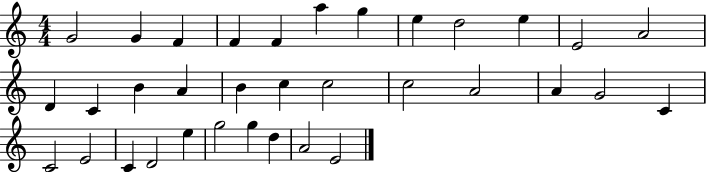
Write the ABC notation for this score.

X:1
T:
M:4/4
L:1/8
K:C
G4 G2 F2 | F2 F2 a2 g2 | e2 d4 e2 | E4 A4 |
D2 C2 B2 A2 | B2 c2 c4 | c4 A4 | A2 G4 C2 |
C4 E4 | C2 D4 e2 | g4 g2 d2 | A4 E4 |]